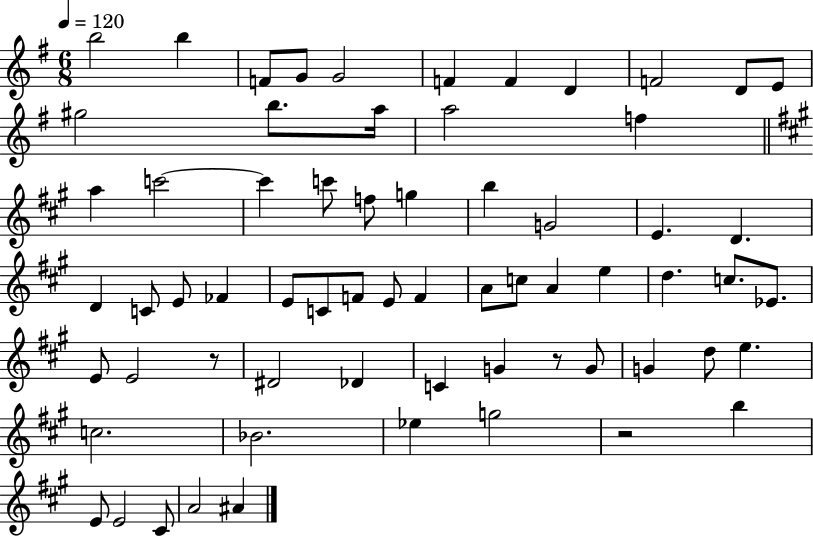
X:1
T:
M:6/8
L:1/8
Q:1/4=120
K:G
b4 b2 | =F G G4 | =F2 =F2 D2 | =F4 D E |
^g4 b3/2 a/2 | a4 =f2 ||
K:A
a2 =c'4- | =c'2 =c' =f =g2 | b2 =G4 | E3 D3 |
D2 =C E _F2 | E =C =F E =F2 | A =c A2 e2 | d3 =c3/2 _E3/2 |
E E4 z | ^D4 _D2 | =C2 =G2 z =G | =G2 d e3 |
=c6 | _B6 | _e2 =g4 | z4 b2 |
E E4 C | A4 ^A2 |]